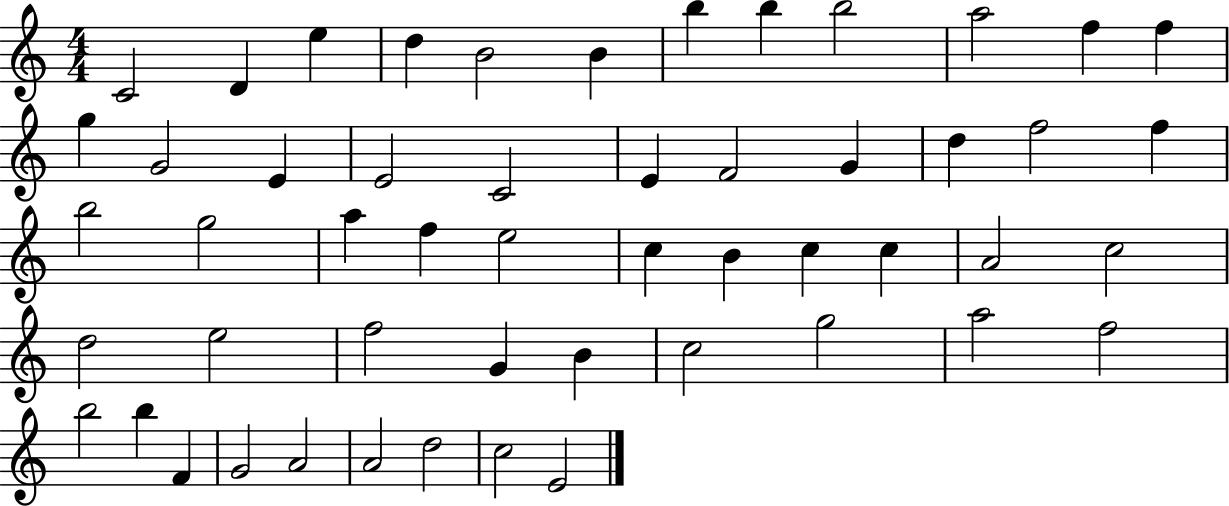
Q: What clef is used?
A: treble